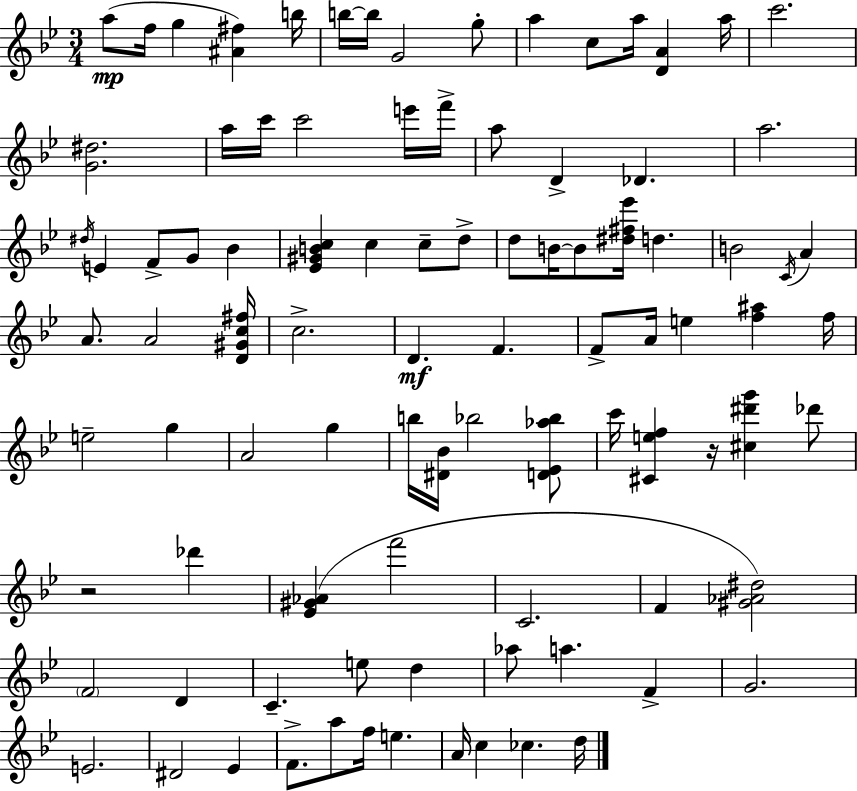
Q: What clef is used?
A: treble